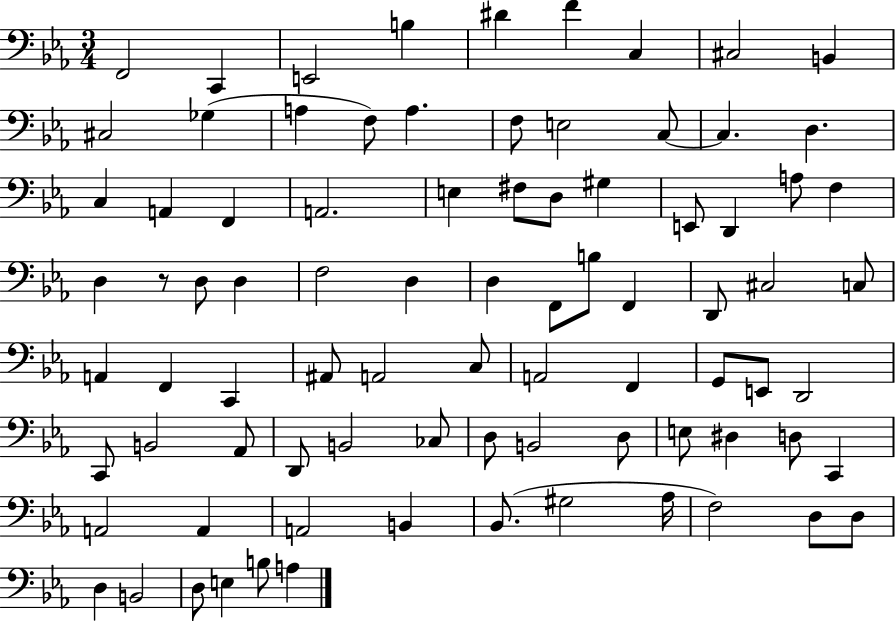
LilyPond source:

{
  \clef bass
  \numericTimeSignature
  \time 3/4
  \key ees \major
  f,2 c,4 | e,2 b4 | dis'4 f'4 c4 | cis2 b,4 | \break cis2 ges4( | a4 f8) a4. | f8 e2 c8~ | c4. d4. | \break c4 a,4 f,4 | a,2. | e4 fis8 d8 gis4 | e,8 d,4 a8 f4 | \break d4 r8 d8 d4 | f2 d4 | d4 f,8 b8 f,4 | d,8 cis2 c8 | \break a,4 f,4 c,4 | ais,8 a,2 c8 | a,2 f,4 | g,8 e,8 d,2 | \break c,8 b,2 aes,8 | d,8 b,2 ces8 | d8 b,2 d8 | e8 dis4 d8 c,4 | \break a,2 a,4 | a,2 b,4 | bes,8.( gis2 aes16 | f2) d8 d8 | \break d4 b,2 | d8 e4 b8 a4 | \bar "|."
}